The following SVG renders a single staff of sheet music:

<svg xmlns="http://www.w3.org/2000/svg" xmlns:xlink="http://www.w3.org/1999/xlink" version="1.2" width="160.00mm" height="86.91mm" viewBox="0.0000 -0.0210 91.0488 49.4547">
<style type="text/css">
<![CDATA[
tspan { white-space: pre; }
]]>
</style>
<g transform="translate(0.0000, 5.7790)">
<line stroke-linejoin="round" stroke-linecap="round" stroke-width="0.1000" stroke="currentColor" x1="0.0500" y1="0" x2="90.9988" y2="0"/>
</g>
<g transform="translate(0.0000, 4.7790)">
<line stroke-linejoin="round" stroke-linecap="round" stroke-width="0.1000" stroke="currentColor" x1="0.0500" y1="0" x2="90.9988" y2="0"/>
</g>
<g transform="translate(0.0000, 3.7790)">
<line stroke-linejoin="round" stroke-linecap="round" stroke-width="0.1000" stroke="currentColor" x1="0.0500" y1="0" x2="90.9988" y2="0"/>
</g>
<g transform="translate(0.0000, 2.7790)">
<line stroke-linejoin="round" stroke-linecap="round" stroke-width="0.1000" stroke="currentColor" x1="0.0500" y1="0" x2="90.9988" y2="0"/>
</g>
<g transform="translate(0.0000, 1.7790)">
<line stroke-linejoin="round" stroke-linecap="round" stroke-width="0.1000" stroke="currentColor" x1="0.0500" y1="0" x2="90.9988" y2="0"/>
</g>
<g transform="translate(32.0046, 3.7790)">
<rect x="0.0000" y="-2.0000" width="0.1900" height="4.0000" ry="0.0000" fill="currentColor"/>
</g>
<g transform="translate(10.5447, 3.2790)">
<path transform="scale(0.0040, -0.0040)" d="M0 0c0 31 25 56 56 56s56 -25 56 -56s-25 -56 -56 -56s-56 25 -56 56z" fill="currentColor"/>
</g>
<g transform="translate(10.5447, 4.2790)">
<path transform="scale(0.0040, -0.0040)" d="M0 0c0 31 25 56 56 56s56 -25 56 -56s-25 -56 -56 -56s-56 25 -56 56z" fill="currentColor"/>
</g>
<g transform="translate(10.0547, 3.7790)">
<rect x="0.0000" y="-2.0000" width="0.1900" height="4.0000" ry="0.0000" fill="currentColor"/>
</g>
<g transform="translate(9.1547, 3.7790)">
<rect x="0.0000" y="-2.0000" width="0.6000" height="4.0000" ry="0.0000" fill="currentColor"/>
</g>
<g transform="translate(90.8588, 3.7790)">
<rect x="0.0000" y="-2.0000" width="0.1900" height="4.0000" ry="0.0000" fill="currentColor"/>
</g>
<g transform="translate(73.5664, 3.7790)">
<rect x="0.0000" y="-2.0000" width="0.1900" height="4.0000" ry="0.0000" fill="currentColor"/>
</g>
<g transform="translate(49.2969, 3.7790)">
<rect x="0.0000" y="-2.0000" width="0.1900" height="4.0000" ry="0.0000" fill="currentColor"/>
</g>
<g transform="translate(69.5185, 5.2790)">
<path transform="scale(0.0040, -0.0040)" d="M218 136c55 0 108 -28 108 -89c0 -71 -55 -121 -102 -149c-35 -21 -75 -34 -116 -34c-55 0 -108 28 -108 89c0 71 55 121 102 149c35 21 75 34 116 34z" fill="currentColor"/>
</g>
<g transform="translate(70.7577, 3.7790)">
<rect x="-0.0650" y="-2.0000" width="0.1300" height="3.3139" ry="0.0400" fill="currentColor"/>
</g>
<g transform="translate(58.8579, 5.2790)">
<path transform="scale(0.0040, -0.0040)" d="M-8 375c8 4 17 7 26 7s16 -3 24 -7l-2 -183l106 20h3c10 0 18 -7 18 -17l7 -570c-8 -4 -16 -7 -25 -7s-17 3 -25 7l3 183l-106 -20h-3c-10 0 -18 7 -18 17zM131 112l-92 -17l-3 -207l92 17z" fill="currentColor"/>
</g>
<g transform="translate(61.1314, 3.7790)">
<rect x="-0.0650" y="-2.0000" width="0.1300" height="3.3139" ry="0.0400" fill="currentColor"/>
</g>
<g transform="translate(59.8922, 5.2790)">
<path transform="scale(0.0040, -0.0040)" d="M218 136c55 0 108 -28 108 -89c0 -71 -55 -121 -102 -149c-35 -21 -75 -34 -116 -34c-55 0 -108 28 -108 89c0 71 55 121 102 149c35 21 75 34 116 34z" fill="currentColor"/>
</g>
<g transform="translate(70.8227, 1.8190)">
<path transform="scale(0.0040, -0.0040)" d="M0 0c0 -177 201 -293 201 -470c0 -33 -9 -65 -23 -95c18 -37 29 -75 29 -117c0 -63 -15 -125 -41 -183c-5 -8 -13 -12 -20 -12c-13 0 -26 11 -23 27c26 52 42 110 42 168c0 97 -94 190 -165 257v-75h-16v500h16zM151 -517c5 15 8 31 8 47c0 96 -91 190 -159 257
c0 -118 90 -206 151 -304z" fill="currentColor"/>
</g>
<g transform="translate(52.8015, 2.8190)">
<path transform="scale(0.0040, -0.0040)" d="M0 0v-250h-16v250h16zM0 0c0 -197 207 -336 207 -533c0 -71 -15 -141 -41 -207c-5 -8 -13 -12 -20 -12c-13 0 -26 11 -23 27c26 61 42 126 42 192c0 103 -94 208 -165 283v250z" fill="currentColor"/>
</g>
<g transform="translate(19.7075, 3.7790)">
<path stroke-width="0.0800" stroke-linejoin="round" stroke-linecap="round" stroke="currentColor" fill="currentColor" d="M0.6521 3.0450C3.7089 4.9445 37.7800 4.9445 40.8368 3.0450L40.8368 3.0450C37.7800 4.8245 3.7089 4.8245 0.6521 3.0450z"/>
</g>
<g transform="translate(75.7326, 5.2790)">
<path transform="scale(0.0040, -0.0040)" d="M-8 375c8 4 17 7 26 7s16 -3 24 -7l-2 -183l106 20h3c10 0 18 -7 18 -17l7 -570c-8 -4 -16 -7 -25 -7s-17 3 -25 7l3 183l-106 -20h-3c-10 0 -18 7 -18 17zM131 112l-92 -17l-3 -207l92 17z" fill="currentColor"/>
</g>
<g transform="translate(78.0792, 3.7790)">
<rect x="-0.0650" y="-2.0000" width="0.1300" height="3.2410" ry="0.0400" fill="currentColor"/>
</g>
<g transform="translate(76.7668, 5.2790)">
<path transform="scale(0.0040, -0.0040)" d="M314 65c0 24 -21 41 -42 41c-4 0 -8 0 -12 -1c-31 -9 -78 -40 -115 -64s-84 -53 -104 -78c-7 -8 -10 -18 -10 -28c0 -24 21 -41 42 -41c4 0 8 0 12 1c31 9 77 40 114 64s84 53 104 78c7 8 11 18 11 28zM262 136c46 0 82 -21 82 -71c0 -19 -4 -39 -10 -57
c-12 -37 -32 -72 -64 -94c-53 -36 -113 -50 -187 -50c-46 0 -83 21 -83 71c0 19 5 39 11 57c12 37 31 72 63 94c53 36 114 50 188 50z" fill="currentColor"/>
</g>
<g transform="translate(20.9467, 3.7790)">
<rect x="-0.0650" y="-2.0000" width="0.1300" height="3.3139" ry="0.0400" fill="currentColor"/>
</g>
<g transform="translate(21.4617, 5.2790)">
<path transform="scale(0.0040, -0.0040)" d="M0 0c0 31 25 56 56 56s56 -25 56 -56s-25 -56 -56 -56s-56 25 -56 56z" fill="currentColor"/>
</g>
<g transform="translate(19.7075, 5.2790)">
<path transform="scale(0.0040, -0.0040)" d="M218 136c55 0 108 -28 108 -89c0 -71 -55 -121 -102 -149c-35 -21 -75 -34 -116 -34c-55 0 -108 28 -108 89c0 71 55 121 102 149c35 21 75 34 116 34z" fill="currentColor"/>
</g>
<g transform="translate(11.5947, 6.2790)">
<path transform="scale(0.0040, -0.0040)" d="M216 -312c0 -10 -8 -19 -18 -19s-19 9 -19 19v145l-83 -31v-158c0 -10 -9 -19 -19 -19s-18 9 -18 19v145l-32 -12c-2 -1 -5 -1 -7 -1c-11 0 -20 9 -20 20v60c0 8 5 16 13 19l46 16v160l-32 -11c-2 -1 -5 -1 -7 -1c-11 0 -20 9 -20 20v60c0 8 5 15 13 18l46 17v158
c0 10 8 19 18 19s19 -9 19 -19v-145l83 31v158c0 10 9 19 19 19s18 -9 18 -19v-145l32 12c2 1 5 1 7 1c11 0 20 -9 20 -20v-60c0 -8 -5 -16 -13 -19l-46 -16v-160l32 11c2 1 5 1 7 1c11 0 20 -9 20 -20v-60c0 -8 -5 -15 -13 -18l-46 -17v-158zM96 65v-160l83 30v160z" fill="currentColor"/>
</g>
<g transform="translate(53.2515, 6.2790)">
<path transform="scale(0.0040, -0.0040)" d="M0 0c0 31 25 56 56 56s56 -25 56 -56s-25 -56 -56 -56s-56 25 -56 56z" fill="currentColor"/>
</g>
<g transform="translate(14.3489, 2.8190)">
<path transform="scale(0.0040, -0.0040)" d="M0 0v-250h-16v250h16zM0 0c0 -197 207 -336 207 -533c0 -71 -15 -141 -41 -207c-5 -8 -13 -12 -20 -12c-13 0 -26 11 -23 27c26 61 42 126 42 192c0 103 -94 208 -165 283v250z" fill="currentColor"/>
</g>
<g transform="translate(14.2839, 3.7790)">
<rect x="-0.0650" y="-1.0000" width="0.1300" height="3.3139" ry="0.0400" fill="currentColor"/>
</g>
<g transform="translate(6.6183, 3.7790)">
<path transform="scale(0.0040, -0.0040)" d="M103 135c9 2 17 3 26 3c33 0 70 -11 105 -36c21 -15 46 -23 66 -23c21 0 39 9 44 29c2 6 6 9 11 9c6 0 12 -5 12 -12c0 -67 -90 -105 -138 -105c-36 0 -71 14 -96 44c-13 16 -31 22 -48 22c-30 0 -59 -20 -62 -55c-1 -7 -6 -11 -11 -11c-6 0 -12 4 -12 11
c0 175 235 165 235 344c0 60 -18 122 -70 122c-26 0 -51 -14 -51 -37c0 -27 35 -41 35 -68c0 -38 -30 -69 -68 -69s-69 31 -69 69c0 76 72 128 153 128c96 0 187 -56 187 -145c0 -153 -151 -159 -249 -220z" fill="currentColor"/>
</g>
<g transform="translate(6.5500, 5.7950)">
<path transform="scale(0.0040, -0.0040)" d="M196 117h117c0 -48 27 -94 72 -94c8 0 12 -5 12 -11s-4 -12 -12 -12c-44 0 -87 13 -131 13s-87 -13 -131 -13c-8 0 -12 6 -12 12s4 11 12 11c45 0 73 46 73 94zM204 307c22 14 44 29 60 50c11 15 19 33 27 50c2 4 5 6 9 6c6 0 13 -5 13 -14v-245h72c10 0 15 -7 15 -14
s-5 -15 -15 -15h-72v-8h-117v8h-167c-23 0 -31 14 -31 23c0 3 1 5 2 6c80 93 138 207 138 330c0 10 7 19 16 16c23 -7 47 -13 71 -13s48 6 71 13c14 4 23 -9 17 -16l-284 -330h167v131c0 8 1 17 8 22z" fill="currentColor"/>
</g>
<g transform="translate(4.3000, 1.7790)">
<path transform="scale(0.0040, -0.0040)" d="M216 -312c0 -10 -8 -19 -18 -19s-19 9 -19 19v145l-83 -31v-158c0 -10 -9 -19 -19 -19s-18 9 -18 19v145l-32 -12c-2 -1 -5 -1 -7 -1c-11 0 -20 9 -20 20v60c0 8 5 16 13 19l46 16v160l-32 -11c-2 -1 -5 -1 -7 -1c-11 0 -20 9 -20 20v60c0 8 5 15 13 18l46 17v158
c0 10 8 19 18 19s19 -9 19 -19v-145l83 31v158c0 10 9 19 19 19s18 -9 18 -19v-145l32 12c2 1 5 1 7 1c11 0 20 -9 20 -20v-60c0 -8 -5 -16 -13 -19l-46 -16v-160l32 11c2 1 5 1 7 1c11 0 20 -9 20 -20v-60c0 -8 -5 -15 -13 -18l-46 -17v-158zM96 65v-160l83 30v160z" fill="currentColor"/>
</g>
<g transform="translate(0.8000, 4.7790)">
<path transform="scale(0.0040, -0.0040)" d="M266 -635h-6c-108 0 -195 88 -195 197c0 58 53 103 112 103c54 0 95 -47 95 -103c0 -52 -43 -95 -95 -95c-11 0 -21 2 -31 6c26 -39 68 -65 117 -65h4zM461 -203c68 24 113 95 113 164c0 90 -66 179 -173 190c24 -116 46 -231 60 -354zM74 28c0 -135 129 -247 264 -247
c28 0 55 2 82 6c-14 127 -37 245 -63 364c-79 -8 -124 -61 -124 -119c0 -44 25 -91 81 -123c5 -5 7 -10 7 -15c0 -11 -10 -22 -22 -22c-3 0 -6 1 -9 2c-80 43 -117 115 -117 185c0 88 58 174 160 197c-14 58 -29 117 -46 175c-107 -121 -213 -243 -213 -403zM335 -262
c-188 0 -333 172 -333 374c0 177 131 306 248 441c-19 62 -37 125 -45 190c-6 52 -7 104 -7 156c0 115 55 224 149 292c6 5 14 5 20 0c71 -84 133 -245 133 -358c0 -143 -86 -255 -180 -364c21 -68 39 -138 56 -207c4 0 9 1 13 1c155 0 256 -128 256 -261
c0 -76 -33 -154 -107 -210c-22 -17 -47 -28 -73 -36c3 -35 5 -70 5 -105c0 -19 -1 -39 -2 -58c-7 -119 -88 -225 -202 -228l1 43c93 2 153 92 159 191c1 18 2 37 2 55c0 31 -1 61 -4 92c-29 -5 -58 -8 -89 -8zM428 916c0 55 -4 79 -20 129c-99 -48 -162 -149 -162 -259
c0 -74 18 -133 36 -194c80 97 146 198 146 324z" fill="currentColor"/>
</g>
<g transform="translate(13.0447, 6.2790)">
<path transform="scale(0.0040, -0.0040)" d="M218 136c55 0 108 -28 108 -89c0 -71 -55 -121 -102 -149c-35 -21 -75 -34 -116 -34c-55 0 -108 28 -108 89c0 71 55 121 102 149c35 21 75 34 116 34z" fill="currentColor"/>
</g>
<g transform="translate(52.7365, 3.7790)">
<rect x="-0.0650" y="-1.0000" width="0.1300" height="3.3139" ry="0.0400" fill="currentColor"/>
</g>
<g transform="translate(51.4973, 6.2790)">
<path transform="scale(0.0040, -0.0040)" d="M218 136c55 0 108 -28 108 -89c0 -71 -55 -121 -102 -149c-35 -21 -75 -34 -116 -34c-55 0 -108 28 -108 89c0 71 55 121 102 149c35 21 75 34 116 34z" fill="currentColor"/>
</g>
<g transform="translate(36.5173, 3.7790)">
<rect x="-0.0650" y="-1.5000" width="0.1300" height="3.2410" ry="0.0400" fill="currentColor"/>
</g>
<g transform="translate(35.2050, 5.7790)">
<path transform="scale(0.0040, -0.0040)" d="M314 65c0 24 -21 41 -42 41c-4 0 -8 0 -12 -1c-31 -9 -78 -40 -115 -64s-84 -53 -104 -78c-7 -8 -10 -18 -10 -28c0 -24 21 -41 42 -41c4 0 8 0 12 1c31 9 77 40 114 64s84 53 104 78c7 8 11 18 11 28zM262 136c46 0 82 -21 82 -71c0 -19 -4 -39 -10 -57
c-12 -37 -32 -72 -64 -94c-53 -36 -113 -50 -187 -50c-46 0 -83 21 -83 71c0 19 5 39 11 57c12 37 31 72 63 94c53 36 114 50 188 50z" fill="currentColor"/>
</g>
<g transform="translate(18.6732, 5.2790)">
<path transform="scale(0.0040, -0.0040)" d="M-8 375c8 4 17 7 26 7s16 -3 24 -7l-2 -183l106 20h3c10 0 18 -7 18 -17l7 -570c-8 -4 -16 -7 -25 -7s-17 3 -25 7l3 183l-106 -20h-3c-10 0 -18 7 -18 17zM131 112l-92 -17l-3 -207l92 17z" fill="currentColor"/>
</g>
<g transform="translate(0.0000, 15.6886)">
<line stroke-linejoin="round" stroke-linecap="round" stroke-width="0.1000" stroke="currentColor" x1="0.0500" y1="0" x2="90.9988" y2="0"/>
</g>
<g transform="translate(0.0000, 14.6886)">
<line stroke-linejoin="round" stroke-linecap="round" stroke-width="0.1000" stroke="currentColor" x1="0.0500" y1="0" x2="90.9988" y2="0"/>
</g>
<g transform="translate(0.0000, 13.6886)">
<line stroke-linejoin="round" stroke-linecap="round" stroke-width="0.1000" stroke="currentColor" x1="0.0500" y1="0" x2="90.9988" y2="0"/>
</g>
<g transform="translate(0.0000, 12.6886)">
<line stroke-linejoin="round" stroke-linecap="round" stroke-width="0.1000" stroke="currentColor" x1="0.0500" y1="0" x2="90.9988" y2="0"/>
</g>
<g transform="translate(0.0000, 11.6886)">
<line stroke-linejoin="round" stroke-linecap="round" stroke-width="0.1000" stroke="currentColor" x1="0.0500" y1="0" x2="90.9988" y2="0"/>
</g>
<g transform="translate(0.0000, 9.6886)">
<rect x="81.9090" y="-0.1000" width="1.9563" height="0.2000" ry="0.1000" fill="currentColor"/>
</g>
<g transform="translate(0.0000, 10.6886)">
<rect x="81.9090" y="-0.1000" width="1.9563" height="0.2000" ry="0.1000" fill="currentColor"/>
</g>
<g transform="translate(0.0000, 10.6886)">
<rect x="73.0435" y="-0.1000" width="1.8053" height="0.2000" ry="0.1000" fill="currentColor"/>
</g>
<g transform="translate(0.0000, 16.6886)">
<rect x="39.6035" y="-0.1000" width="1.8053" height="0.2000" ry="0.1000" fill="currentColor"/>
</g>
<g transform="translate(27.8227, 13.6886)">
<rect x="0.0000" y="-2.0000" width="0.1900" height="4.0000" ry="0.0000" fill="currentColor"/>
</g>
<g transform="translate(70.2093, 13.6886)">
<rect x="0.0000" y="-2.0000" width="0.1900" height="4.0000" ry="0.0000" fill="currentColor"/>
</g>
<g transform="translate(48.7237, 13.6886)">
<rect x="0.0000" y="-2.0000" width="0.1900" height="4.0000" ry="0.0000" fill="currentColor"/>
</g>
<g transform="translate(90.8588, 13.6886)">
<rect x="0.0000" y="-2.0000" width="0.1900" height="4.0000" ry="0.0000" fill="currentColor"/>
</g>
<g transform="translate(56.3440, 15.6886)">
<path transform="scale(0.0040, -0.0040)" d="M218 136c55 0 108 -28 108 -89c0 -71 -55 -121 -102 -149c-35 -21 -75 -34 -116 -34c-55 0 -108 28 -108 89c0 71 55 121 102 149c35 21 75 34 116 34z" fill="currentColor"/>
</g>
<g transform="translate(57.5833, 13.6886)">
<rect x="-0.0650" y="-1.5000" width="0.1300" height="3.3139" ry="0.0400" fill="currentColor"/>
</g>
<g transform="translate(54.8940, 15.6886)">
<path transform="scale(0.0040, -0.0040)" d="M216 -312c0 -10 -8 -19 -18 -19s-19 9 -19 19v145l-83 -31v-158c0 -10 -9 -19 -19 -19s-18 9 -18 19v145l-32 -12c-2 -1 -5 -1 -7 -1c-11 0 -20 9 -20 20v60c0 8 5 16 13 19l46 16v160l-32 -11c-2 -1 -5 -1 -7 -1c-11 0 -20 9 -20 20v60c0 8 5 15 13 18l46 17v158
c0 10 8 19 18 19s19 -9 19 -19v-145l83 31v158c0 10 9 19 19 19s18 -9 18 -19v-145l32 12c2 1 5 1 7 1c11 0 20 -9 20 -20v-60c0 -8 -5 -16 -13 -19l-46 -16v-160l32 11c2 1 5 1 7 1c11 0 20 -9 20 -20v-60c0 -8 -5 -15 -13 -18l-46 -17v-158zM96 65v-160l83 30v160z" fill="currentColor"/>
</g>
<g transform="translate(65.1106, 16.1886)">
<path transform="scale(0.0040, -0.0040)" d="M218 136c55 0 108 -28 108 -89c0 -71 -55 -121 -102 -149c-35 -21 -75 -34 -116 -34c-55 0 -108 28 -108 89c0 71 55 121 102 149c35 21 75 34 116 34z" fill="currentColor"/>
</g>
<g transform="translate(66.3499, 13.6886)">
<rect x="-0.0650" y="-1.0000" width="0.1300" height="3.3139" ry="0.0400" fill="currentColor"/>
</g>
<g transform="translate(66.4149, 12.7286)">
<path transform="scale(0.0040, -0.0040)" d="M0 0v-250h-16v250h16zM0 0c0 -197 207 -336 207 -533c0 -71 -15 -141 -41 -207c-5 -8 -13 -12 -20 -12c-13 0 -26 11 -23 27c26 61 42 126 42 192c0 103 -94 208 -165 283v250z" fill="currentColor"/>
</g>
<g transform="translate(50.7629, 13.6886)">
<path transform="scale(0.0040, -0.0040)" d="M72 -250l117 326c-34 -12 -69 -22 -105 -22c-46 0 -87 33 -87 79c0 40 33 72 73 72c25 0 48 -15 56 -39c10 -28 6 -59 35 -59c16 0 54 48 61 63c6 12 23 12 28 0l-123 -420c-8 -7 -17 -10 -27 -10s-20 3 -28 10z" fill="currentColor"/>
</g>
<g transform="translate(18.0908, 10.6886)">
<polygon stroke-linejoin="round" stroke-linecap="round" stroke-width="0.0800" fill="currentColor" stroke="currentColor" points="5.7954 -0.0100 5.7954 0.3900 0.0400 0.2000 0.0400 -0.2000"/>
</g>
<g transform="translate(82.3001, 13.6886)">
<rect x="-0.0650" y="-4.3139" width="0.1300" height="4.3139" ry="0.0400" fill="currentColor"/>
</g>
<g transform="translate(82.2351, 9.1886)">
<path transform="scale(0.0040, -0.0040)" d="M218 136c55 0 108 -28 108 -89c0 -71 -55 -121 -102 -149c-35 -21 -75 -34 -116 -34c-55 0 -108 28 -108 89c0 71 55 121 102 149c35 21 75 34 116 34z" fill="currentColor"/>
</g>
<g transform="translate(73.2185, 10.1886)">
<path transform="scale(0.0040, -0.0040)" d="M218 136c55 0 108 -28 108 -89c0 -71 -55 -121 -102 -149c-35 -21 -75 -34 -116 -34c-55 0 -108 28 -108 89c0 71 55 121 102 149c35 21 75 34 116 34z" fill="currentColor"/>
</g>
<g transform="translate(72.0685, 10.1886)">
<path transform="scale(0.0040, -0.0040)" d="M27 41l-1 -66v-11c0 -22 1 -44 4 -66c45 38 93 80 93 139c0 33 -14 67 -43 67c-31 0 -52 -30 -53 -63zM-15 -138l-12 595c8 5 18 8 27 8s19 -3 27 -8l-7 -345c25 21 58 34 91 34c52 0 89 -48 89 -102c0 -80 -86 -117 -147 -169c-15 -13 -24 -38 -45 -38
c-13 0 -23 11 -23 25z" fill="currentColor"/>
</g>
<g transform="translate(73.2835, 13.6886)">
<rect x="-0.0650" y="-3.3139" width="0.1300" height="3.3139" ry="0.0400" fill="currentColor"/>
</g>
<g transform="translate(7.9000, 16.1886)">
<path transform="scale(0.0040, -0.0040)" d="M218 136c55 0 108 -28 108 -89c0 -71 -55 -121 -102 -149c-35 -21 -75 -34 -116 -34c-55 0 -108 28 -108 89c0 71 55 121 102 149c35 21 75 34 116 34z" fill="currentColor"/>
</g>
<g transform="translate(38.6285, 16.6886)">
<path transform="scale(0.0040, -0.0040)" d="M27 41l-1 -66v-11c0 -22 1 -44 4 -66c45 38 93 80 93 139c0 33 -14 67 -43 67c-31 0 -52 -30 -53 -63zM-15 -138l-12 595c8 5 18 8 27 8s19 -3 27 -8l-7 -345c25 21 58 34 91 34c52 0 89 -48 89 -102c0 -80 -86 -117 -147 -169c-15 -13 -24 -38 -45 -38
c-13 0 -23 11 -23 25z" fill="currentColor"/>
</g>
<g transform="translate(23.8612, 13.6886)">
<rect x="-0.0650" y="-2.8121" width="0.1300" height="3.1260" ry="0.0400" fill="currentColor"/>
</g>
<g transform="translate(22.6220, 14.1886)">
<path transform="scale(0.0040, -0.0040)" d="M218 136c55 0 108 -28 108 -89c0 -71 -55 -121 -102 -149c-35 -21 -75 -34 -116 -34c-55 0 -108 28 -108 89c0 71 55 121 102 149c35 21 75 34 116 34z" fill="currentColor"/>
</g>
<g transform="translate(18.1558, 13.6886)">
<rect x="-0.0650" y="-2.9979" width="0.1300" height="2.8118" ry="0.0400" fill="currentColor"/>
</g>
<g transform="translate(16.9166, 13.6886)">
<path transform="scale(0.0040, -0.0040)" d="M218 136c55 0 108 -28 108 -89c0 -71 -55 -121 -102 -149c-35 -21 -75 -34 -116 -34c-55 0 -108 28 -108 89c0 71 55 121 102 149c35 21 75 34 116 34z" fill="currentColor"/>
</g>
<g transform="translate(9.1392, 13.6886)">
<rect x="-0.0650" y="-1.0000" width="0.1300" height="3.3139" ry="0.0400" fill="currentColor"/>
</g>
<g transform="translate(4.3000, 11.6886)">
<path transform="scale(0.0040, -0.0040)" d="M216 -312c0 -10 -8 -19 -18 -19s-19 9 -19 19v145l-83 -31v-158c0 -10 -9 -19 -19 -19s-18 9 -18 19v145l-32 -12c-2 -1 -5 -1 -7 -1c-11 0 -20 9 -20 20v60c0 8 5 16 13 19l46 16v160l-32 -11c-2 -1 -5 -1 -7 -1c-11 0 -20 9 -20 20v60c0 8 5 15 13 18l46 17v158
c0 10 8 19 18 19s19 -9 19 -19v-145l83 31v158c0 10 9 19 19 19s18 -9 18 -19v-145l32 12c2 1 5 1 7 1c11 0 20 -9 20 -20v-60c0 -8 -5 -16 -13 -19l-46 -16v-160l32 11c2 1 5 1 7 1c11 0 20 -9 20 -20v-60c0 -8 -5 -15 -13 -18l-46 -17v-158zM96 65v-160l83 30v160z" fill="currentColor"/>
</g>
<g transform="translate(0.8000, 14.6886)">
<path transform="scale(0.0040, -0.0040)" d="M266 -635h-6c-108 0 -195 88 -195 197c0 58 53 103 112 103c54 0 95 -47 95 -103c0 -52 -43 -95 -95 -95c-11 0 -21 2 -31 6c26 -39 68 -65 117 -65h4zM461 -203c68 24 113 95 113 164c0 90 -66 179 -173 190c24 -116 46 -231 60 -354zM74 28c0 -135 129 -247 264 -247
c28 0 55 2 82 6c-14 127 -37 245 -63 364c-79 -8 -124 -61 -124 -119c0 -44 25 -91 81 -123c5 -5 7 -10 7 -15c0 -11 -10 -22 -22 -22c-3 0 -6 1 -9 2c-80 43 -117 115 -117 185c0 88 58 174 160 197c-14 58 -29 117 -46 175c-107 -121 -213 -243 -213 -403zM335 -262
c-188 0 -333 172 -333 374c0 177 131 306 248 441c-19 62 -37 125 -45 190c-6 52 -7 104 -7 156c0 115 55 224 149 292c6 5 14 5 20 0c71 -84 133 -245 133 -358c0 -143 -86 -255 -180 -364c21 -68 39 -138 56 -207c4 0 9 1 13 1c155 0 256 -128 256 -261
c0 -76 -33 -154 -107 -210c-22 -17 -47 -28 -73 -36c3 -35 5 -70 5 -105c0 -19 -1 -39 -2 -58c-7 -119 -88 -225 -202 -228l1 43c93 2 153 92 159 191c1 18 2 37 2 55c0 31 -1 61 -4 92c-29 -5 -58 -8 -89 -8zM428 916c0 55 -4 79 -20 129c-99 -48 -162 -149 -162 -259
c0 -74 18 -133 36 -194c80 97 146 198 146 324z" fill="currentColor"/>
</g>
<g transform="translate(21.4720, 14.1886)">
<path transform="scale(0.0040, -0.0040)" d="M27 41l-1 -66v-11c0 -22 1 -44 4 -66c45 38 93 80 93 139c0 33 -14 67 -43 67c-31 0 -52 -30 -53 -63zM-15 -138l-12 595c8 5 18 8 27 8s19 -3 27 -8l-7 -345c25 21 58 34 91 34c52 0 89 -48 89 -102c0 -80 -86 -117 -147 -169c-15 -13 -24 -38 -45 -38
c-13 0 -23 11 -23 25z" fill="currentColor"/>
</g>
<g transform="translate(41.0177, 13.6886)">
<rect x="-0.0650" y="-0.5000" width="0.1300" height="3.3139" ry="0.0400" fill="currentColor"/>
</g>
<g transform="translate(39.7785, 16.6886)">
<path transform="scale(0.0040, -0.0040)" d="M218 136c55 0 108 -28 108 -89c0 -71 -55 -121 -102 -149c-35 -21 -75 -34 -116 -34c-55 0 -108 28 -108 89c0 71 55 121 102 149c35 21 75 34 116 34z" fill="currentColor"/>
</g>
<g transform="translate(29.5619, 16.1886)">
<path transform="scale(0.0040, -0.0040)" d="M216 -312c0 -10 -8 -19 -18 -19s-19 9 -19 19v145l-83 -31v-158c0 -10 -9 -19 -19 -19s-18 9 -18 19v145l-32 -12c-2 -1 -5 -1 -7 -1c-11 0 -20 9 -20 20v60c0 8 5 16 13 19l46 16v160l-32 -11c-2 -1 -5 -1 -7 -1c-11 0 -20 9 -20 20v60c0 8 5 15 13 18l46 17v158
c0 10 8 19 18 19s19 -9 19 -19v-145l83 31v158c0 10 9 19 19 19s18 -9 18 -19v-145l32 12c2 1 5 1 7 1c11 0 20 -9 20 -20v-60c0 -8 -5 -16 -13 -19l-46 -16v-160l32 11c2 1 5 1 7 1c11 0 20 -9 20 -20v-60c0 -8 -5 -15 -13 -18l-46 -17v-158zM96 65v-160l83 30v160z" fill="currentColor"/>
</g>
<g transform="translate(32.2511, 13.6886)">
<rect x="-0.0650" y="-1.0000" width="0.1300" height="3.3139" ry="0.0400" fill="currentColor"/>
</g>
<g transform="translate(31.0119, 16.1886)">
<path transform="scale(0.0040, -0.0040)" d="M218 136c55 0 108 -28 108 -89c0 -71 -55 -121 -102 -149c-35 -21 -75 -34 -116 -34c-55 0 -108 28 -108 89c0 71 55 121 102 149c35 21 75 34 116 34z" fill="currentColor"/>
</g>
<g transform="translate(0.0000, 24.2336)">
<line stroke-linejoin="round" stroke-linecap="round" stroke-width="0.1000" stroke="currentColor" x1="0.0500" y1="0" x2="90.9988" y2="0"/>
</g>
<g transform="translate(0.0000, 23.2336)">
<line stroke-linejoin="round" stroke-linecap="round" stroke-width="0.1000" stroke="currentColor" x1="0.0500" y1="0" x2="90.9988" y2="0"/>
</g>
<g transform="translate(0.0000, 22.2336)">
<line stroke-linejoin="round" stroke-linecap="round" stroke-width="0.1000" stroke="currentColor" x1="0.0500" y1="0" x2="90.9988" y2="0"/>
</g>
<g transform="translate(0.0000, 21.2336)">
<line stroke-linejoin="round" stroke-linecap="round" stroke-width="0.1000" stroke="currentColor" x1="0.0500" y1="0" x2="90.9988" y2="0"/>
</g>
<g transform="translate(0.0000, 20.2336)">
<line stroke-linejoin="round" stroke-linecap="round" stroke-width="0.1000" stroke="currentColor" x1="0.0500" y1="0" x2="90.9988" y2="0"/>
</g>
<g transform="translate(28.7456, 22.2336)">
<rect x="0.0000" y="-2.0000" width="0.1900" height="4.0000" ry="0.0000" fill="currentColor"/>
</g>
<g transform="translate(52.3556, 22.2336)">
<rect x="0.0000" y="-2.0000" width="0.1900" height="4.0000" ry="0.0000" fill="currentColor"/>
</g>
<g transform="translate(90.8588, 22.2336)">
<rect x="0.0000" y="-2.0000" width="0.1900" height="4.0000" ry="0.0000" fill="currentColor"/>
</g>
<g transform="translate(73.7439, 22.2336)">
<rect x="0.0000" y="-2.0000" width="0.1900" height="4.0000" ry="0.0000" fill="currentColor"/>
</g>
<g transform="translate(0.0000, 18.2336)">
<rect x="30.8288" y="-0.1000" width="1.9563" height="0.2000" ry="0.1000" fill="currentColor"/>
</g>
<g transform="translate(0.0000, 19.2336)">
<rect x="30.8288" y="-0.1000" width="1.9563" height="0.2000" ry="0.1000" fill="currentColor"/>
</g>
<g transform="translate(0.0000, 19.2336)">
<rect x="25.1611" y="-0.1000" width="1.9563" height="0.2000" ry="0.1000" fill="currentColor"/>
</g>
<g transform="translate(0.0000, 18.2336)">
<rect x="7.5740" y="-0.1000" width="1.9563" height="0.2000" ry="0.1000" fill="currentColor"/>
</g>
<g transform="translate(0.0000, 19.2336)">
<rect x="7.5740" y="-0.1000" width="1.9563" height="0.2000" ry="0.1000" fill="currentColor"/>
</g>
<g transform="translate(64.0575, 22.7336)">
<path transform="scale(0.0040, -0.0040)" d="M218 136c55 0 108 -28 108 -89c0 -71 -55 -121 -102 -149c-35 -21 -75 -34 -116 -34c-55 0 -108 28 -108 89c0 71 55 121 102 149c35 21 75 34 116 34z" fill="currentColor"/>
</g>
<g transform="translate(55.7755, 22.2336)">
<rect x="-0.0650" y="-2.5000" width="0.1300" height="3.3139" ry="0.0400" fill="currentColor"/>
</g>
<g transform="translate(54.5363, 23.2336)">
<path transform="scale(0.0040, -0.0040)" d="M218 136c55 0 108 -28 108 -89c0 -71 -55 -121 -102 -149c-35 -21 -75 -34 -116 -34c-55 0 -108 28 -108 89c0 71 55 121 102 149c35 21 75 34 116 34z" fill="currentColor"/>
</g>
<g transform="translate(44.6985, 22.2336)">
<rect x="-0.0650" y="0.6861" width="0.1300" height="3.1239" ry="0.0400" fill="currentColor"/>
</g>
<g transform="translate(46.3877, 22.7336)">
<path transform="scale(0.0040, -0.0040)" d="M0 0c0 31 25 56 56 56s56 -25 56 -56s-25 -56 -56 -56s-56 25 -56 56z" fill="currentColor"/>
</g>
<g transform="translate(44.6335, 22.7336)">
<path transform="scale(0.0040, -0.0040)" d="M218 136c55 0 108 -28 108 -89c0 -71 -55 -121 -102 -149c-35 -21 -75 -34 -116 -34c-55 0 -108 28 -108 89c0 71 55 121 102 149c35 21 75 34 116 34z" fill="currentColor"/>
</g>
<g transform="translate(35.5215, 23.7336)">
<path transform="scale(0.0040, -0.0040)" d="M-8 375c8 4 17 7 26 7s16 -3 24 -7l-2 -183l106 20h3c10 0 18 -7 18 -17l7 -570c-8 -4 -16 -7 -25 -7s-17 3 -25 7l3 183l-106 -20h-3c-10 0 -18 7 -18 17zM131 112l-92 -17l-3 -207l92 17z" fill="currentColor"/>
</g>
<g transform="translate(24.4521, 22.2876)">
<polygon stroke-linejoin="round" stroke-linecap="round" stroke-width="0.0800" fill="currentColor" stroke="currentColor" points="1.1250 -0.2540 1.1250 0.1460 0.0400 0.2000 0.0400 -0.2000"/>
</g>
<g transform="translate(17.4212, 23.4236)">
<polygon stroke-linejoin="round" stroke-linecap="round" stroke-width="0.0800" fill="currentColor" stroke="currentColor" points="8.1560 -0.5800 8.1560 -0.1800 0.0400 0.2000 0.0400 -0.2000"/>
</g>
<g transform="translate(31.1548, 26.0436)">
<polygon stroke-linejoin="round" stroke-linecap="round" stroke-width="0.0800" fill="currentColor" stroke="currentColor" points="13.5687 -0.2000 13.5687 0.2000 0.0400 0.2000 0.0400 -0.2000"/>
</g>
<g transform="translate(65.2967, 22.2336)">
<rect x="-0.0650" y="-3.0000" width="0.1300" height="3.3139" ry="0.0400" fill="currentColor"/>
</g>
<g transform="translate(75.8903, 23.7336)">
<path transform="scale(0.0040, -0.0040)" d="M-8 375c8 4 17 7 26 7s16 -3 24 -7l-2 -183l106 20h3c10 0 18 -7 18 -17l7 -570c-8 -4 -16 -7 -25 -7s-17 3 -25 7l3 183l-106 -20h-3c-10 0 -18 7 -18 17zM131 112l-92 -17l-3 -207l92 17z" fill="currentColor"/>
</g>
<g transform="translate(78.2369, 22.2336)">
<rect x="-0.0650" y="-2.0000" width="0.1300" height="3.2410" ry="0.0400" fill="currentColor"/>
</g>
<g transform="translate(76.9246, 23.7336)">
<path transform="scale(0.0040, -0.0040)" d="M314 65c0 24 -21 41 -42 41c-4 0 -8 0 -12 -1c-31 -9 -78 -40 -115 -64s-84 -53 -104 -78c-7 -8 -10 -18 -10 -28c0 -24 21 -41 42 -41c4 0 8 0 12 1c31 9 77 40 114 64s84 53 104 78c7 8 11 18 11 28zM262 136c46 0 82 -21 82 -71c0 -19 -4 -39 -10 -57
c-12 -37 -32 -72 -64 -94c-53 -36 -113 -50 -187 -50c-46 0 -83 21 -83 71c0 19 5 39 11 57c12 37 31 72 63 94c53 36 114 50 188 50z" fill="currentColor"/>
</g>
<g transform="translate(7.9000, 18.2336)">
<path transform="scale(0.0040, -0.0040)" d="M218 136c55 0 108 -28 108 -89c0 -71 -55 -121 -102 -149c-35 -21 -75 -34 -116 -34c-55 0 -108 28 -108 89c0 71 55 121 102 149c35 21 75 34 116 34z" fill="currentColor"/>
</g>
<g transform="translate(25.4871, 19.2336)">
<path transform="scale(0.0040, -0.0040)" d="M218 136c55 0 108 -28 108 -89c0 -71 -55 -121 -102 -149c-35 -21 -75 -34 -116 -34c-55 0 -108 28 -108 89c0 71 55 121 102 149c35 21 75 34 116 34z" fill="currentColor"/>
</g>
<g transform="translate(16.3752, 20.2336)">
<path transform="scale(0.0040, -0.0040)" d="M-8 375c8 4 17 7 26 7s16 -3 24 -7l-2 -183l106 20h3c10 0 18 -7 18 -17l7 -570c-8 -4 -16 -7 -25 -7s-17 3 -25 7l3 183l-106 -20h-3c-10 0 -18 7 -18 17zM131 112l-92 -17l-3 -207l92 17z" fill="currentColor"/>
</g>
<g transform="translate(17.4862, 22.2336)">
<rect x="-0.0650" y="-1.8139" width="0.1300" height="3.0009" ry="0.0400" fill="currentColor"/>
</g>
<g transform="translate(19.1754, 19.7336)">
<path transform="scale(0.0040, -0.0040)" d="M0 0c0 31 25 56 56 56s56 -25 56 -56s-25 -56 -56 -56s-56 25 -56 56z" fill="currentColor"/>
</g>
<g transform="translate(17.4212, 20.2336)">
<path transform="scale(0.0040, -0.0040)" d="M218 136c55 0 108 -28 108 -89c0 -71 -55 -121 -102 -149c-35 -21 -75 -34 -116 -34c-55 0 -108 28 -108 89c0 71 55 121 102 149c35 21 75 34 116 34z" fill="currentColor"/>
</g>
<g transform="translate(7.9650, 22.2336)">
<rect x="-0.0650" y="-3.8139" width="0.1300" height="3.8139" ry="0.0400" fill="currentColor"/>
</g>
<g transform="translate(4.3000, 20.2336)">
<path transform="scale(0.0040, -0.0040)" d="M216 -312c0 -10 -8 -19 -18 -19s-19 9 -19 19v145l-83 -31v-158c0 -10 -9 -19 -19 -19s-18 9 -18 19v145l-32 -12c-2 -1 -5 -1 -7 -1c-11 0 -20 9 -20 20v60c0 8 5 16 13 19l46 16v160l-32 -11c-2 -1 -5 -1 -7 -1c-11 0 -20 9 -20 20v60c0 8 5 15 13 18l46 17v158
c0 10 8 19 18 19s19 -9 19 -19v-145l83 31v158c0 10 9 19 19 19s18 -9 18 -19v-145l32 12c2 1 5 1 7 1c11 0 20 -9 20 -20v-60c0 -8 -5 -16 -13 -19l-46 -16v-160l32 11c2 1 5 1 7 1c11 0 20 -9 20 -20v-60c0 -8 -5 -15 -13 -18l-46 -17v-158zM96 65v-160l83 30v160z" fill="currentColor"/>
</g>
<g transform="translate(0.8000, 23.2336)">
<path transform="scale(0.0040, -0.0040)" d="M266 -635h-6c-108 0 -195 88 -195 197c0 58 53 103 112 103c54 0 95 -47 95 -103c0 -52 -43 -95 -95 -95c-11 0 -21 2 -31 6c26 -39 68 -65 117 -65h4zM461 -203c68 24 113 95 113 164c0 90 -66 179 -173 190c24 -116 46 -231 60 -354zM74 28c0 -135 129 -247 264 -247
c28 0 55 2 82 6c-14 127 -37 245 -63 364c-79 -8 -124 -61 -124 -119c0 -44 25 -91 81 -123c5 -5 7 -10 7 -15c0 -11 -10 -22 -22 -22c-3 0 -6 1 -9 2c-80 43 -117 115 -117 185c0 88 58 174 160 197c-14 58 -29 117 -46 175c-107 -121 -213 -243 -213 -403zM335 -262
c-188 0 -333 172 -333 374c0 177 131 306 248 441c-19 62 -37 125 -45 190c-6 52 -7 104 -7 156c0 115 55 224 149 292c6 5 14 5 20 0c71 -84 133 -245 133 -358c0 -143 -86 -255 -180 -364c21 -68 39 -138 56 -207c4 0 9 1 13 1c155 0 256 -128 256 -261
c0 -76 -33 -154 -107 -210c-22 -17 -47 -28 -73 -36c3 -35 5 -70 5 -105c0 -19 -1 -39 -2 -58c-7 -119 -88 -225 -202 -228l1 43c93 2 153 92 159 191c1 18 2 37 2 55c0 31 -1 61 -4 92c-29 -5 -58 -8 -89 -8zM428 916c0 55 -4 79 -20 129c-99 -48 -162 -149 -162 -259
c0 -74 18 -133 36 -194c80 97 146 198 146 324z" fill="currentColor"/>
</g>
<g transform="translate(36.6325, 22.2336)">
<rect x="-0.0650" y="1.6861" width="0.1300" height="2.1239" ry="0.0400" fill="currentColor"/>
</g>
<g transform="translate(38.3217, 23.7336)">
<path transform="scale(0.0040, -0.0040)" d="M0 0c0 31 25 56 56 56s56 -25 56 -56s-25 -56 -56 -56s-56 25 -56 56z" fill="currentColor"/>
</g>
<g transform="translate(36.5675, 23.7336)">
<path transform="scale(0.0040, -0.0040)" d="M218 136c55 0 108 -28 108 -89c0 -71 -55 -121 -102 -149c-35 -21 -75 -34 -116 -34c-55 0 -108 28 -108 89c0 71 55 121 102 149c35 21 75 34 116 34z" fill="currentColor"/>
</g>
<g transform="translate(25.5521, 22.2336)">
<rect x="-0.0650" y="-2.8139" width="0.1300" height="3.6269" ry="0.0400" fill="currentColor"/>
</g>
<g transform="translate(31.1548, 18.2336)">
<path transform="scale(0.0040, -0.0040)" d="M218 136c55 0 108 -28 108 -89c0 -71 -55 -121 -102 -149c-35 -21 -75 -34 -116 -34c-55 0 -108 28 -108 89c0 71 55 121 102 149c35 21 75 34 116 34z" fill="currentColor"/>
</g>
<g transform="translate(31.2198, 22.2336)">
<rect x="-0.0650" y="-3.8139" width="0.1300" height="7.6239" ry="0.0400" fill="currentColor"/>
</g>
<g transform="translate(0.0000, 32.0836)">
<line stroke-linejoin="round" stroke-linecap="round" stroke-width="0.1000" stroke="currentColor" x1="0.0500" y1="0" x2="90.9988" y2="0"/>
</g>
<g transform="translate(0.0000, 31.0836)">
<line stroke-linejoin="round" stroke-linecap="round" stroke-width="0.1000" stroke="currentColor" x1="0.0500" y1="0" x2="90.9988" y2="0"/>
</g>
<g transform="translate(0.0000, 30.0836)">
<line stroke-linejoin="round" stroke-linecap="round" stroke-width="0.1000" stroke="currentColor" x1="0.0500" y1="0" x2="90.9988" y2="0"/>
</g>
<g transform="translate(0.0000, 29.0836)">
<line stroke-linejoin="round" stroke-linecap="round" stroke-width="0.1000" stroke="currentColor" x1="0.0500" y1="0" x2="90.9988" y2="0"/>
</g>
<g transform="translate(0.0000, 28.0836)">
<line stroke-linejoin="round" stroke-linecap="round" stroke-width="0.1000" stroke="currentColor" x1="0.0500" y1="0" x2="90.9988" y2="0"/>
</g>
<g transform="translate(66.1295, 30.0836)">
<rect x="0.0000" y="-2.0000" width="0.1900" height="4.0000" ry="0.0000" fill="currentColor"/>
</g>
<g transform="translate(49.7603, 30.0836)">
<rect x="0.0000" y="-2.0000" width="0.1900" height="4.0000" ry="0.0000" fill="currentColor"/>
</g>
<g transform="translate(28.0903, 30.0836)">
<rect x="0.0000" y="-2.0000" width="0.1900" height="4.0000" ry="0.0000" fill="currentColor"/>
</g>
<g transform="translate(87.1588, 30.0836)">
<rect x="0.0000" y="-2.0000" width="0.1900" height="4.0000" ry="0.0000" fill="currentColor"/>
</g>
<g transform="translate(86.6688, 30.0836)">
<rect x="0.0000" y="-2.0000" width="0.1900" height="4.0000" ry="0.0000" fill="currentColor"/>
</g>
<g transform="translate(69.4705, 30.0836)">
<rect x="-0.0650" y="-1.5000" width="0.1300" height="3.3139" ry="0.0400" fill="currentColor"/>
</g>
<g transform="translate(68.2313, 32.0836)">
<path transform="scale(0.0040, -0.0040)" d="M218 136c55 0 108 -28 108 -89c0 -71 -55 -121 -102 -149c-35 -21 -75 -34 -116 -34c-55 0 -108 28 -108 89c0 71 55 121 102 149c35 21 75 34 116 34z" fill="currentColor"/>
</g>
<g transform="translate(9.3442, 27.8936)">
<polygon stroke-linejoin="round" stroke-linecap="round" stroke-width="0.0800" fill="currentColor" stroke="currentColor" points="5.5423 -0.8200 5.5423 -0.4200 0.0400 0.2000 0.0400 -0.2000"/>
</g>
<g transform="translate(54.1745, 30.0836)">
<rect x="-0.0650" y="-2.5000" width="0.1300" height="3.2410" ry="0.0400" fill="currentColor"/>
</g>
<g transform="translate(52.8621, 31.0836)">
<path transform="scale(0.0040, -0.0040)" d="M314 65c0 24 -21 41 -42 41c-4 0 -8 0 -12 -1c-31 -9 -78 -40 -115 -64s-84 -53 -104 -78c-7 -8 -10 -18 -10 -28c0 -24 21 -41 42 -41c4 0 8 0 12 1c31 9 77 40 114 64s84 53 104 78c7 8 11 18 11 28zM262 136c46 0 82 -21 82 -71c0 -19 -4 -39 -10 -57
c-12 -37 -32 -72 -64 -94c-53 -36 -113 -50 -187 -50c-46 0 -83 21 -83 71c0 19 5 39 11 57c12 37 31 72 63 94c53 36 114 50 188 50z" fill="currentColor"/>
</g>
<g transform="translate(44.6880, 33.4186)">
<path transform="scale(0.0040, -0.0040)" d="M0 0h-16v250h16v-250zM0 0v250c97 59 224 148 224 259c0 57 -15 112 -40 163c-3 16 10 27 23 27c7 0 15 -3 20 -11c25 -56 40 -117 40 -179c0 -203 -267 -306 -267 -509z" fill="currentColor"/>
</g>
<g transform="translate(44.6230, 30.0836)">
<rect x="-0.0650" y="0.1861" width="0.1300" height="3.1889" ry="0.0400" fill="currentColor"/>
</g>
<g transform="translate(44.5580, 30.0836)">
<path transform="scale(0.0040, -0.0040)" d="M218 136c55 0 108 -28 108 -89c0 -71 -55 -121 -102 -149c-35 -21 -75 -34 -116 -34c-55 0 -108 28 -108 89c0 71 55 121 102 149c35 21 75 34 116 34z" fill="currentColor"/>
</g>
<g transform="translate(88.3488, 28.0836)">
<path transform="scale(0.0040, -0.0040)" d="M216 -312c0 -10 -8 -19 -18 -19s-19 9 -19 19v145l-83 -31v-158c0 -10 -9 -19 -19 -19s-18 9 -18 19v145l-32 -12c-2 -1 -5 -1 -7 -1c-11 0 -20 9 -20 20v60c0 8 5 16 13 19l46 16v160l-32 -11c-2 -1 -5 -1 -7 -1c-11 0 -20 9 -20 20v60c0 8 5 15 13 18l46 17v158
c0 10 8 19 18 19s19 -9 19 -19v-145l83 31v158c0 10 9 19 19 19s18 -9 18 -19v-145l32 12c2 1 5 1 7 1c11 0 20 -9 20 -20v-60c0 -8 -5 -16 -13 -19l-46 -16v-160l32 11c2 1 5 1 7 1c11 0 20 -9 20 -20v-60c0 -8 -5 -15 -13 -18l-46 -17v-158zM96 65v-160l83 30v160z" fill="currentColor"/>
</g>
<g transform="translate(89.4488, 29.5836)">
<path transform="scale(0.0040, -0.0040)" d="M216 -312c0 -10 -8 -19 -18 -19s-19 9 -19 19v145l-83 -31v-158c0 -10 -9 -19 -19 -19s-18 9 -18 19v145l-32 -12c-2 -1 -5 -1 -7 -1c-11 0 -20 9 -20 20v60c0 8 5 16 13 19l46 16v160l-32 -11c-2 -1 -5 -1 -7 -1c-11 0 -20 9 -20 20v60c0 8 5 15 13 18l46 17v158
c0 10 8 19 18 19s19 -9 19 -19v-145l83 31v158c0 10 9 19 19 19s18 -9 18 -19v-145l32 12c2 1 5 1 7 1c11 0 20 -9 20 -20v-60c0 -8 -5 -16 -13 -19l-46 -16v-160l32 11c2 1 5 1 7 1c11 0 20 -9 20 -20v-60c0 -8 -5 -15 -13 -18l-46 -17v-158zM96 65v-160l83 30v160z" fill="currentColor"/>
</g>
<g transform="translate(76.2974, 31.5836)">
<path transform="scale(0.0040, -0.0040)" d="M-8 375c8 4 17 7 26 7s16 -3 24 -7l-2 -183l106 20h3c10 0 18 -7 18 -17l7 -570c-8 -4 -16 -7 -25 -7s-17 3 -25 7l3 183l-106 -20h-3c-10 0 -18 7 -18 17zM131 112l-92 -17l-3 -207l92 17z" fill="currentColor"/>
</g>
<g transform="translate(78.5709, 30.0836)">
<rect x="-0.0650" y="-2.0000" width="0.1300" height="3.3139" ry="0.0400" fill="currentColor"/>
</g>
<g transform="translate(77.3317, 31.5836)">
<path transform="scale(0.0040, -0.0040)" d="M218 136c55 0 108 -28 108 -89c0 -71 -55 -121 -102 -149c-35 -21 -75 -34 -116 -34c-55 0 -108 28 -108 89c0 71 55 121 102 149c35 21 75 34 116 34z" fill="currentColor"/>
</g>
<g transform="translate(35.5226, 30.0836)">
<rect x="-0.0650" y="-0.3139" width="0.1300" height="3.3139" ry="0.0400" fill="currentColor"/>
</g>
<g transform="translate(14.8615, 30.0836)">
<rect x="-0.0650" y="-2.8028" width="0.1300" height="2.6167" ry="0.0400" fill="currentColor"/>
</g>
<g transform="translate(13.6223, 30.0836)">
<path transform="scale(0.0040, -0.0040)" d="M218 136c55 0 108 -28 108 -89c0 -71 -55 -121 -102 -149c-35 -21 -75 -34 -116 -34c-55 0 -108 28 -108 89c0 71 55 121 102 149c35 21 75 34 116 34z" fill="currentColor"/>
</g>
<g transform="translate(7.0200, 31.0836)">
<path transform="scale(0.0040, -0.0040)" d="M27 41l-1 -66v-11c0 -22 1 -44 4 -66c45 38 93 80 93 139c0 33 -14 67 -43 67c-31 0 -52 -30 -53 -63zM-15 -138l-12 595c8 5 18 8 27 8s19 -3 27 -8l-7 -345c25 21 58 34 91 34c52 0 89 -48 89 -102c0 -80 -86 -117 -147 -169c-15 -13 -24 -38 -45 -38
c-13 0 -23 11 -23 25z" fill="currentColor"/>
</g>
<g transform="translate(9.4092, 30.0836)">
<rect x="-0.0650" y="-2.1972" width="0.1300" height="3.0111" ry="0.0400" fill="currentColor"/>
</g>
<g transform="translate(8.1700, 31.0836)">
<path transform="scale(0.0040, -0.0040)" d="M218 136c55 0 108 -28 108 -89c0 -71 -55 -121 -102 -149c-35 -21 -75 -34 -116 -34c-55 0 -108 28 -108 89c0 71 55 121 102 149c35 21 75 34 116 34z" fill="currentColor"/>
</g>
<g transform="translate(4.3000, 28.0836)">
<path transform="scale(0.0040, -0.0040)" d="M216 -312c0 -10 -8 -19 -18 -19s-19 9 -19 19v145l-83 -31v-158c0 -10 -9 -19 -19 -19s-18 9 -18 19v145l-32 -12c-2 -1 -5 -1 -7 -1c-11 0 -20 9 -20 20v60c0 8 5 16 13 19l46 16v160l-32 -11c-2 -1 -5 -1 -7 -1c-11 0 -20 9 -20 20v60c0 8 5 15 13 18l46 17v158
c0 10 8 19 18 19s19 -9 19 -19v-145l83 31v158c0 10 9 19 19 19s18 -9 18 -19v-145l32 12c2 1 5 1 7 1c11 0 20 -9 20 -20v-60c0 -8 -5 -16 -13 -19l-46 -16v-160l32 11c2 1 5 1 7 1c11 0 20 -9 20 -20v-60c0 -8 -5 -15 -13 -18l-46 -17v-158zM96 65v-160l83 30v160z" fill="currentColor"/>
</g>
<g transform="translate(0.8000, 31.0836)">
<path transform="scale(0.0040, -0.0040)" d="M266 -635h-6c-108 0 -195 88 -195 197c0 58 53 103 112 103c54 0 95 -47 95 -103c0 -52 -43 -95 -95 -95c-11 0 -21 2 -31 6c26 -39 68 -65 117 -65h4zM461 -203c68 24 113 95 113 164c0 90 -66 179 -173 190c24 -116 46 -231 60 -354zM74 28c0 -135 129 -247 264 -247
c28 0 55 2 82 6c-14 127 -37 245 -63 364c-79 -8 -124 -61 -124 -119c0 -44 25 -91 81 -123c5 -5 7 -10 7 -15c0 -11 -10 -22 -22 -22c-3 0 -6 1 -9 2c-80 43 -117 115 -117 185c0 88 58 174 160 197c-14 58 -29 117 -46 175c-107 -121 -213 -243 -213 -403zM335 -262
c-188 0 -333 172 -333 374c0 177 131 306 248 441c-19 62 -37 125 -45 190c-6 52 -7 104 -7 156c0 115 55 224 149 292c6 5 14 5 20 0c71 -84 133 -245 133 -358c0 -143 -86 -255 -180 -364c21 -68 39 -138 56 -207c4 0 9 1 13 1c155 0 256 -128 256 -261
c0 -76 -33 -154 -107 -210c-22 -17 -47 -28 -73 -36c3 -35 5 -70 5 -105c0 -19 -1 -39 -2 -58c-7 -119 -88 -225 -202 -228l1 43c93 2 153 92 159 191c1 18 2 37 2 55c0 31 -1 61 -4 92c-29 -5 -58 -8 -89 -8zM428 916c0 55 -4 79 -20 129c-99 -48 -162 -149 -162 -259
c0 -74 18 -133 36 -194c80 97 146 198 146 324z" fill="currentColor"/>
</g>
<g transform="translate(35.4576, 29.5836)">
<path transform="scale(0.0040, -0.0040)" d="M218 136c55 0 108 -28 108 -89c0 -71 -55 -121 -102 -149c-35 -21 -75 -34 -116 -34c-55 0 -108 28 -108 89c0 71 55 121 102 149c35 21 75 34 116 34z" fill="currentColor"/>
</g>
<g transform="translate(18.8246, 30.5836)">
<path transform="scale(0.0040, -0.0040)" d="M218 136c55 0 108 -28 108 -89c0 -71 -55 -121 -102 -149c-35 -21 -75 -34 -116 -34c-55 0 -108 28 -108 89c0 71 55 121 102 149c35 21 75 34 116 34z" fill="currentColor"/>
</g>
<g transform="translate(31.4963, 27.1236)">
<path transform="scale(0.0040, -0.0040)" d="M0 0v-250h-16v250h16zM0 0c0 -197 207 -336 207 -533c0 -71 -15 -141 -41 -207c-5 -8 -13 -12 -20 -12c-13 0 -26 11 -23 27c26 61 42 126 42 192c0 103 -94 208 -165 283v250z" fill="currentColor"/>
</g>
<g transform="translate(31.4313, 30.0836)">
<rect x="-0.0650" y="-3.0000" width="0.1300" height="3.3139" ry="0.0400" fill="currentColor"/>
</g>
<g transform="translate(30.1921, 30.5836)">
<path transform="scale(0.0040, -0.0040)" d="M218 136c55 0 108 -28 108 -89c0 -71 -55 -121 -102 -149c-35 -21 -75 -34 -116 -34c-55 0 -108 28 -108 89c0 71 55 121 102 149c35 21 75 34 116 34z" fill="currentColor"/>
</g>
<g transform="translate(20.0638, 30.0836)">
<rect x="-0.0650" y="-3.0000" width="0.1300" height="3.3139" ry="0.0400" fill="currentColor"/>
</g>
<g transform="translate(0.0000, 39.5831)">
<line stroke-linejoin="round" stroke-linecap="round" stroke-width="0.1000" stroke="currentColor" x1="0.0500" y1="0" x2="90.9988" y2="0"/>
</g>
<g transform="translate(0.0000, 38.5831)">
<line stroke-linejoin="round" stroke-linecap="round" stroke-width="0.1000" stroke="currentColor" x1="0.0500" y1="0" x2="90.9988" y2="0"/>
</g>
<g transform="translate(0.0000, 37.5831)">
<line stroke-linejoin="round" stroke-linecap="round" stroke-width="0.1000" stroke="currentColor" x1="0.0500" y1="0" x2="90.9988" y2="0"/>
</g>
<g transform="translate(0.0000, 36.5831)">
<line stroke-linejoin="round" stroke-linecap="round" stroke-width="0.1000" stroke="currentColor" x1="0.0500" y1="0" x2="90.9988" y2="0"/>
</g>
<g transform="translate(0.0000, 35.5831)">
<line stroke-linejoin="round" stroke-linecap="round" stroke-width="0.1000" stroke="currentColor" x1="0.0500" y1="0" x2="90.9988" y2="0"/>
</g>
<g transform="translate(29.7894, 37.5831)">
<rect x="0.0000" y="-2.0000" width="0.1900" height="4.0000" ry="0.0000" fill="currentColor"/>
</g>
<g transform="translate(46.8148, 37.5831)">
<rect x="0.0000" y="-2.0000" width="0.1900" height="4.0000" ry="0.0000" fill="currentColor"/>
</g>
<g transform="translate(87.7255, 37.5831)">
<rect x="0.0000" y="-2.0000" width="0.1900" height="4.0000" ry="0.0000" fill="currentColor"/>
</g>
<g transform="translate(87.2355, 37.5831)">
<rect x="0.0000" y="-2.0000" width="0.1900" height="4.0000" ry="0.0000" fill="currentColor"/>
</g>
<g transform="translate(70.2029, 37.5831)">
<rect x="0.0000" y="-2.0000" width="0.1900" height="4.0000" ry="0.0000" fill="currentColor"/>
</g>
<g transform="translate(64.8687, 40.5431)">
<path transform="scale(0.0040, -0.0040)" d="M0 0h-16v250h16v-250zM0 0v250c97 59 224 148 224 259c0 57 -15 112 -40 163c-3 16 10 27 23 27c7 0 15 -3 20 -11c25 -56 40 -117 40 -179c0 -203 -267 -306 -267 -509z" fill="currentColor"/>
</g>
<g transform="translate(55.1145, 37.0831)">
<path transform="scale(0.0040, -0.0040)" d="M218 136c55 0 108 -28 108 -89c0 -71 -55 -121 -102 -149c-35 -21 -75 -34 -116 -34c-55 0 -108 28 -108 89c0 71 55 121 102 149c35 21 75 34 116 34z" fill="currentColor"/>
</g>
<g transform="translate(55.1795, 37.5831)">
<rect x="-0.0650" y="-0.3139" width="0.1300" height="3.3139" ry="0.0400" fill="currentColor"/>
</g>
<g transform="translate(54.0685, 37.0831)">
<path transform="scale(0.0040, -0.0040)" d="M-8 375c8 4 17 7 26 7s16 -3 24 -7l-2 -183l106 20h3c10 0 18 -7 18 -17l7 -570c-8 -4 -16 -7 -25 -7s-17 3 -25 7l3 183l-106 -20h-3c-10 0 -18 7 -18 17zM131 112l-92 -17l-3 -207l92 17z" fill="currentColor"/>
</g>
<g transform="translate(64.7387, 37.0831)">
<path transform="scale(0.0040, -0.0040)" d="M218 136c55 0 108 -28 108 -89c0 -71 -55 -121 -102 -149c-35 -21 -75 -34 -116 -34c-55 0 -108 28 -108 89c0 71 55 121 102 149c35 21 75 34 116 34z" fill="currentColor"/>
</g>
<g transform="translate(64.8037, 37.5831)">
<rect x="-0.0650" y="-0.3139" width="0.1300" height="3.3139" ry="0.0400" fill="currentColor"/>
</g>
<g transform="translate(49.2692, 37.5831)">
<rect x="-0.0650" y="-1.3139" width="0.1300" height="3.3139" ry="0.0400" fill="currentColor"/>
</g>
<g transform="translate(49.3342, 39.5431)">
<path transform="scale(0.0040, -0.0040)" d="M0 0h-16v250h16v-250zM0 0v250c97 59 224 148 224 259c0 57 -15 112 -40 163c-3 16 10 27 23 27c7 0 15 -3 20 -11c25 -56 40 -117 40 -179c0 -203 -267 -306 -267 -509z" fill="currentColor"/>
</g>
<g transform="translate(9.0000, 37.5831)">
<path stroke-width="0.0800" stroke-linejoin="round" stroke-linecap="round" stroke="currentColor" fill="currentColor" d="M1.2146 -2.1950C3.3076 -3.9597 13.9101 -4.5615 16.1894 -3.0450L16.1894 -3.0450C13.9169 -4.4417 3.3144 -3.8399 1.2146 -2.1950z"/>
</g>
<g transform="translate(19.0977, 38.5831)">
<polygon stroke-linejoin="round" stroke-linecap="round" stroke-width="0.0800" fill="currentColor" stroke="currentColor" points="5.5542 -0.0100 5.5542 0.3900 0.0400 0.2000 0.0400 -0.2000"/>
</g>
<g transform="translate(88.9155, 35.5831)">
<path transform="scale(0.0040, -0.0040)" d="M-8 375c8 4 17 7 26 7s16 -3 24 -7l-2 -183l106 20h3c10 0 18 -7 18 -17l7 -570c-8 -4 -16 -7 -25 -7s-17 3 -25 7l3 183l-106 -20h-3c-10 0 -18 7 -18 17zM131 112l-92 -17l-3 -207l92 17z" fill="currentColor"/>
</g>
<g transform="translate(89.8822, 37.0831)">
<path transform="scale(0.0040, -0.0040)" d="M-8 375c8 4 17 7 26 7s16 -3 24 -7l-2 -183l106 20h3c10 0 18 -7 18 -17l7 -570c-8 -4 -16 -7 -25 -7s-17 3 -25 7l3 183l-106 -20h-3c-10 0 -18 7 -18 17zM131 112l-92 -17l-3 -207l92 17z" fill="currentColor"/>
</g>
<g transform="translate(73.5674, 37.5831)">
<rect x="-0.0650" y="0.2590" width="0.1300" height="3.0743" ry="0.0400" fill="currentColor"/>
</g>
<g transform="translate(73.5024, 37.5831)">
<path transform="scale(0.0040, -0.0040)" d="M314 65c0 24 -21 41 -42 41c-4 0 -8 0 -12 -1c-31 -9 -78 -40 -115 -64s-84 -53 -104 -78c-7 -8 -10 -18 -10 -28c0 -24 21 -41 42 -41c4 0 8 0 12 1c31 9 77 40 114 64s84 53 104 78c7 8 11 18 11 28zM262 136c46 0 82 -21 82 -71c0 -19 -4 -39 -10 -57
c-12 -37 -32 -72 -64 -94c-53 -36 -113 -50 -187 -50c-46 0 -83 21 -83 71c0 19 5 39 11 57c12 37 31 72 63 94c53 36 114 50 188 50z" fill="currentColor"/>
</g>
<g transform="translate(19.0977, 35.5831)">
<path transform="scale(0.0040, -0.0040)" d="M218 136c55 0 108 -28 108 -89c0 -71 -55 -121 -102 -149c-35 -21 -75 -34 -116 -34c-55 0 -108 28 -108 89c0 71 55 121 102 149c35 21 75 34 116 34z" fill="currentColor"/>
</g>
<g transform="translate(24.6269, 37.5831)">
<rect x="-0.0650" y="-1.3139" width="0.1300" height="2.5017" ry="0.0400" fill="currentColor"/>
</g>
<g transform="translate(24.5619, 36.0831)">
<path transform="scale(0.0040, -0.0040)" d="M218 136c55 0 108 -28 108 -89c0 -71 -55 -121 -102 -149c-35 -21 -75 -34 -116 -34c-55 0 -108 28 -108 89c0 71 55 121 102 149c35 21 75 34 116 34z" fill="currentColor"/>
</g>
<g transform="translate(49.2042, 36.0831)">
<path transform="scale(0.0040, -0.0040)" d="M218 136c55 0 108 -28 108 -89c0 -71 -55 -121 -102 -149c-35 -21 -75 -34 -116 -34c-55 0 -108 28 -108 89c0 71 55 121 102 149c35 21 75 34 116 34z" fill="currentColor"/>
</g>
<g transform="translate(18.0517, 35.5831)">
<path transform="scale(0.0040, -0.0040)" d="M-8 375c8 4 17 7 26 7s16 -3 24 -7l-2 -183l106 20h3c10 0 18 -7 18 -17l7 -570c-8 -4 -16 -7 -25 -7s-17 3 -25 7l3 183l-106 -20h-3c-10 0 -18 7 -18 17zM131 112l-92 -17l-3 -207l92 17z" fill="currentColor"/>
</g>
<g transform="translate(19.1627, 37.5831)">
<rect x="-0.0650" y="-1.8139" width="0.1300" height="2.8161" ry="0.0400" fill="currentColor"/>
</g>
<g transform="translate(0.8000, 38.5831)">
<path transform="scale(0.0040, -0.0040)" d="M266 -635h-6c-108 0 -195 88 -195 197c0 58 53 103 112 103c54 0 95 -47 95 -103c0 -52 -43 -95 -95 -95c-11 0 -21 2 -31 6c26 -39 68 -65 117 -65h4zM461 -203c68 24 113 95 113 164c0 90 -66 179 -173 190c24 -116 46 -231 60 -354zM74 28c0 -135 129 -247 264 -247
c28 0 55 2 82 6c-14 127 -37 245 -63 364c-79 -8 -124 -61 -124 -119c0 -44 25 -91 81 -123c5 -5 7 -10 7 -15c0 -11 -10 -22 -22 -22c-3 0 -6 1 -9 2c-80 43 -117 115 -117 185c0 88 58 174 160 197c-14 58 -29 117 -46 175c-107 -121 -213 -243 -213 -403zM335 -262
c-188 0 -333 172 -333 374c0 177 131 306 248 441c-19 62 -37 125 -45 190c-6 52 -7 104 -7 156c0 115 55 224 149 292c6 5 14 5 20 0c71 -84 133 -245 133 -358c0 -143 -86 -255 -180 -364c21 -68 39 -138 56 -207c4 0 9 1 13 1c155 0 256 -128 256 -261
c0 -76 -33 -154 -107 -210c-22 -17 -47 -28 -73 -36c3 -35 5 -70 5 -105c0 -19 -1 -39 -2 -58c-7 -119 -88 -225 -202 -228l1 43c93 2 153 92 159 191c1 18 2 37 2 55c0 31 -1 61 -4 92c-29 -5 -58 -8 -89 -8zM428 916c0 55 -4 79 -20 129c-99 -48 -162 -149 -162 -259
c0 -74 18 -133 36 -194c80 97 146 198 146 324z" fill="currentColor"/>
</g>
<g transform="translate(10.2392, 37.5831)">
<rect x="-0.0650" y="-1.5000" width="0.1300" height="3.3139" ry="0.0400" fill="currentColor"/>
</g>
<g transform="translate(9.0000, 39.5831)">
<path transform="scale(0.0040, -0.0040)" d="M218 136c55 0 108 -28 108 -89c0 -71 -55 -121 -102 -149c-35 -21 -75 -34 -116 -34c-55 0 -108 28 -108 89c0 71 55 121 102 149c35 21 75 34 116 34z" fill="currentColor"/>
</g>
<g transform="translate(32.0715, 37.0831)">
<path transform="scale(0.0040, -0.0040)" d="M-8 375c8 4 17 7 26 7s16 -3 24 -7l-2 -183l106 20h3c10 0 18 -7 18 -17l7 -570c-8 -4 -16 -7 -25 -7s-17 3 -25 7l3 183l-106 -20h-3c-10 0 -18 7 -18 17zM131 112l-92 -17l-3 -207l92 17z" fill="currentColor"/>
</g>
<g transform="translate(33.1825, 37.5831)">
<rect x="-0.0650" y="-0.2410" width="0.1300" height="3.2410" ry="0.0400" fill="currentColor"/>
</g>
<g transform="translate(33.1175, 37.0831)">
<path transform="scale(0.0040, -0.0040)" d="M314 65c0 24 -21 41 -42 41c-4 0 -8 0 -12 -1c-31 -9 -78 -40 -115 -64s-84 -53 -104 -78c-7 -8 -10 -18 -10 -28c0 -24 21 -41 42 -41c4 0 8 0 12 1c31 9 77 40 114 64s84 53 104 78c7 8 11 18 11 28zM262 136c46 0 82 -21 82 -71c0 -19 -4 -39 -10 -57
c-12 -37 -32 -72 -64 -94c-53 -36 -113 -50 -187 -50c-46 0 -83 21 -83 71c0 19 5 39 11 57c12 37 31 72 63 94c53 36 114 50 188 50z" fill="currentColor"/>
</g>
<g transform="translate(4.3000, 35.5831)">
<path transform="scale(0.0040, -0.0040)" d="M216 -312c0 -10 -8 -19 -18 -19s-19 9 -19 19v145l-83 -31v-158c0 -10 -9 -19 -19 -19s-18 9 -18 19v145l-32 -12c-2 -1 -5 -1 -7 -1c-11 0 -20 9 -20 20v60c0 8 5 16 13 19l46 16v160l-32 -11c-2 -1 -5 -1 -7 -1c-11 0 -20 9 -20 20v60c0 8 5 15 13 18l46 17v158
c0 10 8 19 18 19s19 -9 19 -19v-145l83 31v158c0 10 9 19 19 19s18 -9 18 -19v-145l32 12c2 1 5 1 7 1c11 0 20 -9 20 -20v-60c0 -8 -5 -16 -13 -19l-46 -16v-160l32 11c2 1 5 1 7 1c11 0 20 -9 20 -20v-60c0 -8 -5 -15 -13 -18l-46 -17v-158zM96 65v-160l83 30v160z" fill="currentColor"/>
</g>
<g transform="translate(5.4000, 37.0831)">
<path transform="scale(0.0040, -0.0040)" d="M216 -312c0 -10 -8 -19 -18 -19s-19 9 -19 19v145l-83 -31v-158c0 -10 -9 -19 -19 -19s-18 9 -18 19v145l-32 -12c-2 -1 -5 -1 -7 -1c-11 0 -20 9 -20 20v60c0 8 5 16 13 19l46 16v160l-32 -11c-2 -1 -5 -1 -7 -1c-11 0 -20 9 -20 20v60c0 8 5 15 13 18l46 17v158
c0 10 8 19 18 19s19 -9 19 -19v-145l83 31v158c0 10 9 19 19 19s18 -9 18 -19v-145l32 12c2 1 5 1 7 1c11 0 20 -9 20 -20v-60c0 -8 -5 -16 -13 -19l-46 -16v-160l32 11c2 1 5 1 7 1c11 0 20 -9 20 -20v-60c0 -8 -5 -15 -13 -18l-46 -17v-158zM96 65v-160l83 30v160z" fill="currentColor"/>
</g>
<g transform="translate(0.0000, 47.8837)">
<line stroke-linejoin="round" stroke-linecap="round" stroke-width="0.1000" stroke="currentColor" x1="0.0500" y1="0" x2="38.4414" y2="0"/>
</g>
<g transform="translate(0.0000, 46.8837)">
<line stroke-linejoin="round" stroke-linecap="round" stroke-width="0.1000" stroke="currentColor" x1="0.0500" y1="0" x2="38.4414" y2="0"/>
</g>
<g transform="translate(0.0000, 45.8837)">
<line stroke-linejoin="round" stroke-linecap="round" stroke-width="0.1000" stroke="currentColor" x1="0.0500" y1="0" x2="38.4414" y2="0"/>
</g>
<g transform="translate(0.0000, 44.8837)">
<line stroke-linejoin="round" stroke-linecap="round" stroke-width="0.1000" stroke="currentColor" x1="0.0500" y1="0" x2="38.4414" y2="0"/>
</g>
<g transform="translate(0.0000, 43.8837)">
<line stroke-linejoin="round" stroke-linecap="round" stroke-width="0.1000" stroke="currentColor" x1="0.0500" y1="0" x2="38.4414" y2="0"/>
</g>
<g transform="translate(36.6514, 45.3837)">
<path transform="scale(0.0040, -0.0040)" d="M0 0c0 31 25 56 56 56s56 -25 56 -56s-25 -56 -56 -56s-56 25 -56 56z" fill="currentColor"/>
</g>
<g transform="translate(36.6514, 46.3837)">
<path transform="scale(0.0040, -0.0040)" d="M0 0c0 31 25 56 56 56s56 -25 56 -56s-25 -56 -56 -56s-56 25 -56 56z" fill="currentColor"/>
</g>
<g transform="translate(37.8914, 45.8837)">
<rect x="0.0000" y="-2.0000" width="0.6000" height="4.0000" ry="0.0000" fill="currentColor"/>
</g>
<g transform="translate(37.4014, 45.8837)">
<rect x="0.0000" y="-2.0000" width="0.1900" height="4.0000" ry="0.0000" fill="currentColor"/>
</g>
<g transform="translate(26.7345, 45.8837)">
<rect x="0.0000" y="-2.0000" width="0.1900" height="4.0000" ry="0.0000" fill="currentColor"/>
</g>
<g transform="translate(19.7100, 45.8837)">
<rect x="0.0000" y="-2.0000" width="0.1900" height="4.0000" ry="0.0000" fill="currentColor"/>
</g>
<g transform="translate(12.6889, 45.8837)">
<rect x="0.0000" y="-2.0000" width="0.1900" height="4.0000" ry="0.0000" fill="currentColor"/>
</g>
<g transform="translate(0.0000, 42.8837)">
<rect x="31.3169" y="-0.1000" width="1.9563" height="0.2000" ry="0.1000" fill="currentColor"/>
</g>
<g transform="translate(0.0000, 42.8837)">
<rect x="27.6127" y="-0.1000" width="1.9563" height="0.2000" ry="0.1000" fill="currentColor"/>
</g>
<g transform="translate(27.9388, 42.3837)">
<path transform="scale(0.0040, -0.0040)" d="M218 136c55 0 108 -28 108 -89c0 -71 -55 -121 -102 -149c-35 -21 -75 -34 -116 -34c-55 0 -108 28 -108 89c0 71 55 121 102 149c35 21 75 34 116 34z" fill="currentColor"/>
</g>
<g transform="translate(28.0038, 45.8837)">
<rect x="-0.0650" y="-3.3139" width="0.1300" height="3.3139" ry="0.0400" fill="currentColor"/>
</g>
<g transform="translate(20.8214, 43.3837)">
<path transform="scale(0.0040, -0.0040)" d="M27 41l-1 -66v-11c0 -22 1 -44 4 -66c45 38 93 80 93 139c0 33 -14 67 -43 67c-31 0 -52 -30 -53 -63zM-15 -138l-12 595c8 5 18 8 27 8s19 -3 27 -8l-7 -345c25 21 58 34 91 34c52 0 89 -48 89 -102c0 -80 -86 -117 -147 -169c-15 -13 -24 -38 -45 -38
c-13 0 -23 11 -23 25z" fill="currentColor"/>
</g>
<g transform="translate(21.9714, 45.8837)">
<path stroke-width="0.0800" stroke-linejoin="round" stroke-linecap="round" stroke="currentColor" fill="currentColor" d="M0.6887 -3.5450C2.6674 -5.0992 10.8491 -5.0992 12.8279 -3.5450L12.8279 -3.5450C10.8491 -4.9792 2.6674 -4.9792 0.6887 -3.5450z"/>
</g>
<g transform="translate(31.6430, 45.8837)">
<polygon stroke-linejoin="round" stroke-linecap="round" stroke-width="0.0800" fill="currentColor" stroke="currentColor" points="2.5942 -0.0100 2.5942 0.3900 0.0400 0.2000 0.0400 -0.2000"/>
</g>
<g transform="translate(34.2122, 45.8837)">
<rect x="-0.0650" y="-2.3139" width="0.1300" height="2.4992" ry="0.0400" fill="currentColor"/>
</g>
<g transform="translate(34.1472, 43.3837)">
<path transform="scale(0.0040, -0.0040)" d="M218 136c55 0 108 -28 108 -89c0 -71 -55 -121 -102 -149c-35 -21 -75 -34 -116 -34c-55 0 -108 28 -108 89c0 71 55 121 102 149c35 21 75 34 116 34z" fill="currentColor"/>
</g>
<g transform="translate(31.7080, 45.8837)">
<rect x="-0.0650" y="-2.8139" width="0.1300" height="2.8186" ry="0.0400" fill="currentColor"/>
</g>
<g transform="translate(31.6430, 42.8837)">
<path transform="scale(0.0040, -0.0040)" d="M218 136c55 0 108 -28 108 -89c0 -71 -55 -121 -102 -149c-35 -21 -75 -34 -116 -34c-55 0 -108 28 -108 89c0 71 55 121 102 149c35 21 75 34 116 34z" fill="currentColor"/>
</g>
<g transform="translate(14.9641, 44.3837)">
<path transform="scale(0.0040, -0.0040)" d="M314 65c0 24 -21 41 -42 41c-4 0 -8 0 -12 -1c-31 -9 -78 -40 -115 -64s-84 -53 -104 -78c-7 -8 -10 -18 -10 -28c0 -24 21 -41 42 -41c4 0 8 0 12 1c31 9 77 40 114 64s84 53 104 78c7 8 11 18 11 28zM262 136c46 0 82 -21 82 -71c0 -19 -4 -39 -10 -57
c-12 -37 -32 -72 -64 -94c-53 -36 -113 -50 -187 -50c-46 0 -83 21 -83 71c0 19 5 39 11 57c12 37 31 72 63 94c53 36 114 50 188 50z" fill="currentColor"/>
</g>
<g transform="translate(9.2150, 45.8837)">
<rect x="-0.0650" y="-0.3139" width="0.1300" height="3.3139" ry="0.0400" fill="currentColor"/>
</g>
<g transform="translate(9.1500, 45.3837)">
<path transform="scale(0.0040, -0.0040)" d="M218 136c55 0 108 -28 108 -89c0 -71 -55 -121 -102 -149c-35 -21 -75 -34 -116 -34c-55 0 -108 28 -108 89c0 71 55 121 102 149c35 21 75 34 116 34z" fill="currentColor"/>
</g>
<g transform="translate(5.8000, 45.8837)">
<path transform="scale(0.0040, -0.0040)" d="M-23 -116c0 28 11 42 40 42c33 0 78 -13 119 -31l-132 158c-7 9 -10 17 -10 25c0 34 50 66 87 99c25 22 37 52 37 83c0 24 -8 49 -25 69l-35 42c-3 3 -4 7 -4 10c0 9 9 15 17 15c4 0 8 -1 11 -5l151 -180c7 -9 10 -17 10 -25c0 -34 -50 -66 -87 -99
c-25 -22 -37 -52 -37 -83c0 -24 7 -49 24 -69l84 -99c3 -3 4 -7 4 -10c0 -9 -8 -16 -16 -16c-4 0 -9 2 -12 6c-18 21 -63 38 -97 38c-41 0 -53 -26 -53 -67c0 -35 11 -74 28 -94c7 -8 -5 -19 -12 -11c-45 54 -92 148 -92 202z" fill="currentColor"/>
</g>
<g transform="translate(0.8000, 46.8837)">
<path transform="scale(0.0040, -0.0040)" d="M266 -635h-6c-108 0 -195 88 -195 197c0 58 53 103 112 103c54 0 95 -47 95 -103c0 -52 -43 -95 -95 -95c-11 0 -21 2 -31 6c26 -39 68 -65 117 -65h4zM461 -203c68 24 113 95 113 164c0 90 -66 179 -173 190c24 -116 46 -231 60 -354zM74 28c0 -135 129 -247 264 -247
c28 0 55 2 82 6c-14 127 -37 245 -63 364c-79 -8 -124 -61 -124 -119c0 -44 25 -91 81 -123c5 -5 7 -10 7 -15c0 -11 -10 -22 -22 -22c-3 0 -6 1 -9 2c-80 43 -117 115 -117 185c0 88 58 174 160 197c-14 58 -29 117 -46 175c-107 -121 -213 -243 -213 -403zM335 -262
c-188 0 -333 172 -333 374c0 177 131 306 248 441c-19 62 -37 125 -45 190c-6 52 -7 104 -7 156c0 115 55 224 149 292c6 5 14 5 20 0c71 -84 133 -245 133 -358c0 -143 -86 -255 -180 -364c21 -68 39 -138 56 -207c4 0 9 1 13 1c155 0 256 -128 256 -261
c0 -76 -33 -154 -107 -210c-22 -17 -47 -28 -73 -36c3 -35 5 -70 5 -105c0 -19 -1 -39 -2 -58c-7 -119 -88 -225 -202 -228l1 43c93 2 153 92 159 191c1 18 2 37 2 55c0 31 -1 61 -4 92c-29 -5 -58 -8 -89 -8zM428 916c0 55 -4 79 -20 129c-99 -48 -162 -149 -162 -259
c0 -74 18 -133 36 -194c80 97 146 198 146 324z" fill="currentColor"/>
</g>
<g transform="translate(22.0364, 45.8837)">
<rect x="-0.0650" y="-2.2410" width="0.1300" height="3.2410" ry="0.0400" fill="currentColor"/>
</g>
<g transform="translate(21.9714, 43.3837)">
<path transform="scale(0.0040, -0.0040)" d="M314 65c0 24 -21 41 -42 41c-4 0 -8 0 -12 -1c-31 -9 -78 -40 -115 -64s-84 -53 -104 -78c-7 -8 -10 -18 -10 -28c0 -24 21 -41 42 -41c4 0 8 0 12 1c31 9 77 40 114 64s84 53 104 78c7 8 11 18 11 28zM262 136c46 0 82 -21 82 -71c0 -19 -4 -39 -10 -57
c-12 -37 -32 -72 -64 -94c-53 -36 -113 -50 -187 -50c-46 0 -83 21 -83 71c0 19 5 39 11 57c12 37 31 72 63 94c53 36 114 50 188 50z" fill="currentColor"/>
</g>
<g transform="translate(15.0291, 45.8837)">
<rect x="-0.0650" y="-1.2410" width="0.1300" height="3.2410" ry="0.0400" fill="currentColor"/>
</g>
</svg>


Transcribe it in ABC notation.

X:1
T:
M:2/4
L:1/8
K:G
|: ^D (=F3 | E4 | D3/2 =F2) =F/2 | =F4 |
D2 B _A | ^D2 _C2 | z ^E2 D | _b2 d'2 |
c'2 =f3/2 a/2 | c' =F3/2 A3/2 | G2 A2 | =F4 |
_G B A2 | A c2 B | G4 | E2 =F2 ||
K:D
(E2 =f e) | =c4 | e =c2 =c | B4 ||
K:C
z2 c2 | e4 | (_g4 | b2 a g) :|